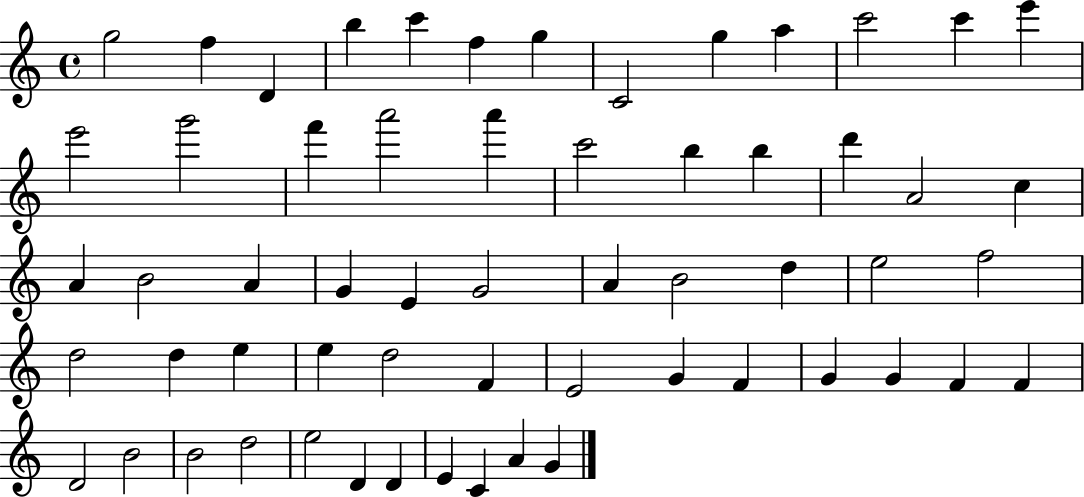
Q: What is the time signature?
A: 4/4